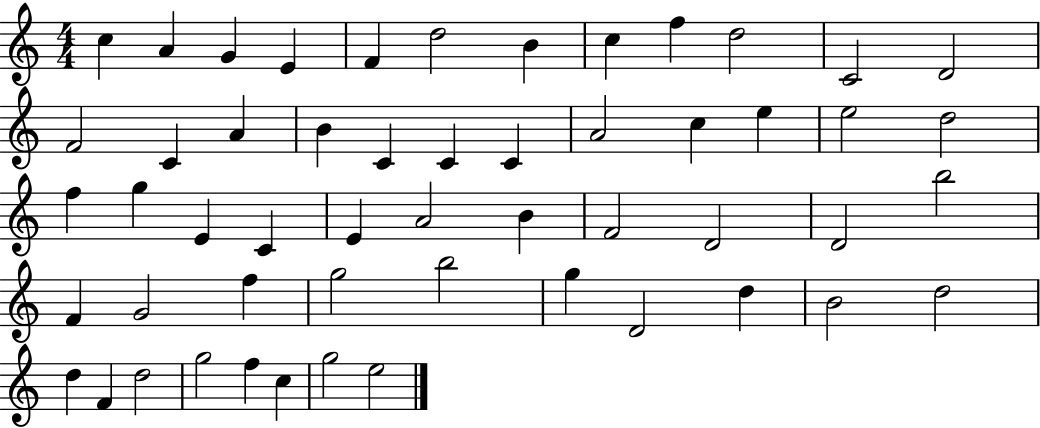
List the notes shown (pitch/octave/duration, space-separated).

C5/q A4/q G4/q E4/q F4/q D5/h B4/q C5/q F5/q D5/h C4/h D4/h F4/h C4/q A4/q B4/q C4/q C4/q C4/q A4/h C5/q E5/q E5/h D5/h F5/q G5/q E4/q C4/q E4/q A4/h B4/q F4/h D4/h D4/h B5/h F4/q G4/h F5/q G5/h B5/h G5/q D4/h D5/q B4/h D5/h D5/q F4/q D5/h G5/h F5/q C5/q G5/h E5/h